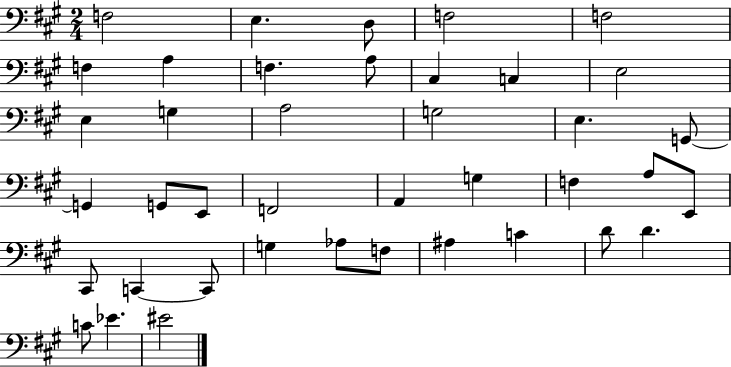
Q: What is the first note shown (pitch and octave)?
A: F3